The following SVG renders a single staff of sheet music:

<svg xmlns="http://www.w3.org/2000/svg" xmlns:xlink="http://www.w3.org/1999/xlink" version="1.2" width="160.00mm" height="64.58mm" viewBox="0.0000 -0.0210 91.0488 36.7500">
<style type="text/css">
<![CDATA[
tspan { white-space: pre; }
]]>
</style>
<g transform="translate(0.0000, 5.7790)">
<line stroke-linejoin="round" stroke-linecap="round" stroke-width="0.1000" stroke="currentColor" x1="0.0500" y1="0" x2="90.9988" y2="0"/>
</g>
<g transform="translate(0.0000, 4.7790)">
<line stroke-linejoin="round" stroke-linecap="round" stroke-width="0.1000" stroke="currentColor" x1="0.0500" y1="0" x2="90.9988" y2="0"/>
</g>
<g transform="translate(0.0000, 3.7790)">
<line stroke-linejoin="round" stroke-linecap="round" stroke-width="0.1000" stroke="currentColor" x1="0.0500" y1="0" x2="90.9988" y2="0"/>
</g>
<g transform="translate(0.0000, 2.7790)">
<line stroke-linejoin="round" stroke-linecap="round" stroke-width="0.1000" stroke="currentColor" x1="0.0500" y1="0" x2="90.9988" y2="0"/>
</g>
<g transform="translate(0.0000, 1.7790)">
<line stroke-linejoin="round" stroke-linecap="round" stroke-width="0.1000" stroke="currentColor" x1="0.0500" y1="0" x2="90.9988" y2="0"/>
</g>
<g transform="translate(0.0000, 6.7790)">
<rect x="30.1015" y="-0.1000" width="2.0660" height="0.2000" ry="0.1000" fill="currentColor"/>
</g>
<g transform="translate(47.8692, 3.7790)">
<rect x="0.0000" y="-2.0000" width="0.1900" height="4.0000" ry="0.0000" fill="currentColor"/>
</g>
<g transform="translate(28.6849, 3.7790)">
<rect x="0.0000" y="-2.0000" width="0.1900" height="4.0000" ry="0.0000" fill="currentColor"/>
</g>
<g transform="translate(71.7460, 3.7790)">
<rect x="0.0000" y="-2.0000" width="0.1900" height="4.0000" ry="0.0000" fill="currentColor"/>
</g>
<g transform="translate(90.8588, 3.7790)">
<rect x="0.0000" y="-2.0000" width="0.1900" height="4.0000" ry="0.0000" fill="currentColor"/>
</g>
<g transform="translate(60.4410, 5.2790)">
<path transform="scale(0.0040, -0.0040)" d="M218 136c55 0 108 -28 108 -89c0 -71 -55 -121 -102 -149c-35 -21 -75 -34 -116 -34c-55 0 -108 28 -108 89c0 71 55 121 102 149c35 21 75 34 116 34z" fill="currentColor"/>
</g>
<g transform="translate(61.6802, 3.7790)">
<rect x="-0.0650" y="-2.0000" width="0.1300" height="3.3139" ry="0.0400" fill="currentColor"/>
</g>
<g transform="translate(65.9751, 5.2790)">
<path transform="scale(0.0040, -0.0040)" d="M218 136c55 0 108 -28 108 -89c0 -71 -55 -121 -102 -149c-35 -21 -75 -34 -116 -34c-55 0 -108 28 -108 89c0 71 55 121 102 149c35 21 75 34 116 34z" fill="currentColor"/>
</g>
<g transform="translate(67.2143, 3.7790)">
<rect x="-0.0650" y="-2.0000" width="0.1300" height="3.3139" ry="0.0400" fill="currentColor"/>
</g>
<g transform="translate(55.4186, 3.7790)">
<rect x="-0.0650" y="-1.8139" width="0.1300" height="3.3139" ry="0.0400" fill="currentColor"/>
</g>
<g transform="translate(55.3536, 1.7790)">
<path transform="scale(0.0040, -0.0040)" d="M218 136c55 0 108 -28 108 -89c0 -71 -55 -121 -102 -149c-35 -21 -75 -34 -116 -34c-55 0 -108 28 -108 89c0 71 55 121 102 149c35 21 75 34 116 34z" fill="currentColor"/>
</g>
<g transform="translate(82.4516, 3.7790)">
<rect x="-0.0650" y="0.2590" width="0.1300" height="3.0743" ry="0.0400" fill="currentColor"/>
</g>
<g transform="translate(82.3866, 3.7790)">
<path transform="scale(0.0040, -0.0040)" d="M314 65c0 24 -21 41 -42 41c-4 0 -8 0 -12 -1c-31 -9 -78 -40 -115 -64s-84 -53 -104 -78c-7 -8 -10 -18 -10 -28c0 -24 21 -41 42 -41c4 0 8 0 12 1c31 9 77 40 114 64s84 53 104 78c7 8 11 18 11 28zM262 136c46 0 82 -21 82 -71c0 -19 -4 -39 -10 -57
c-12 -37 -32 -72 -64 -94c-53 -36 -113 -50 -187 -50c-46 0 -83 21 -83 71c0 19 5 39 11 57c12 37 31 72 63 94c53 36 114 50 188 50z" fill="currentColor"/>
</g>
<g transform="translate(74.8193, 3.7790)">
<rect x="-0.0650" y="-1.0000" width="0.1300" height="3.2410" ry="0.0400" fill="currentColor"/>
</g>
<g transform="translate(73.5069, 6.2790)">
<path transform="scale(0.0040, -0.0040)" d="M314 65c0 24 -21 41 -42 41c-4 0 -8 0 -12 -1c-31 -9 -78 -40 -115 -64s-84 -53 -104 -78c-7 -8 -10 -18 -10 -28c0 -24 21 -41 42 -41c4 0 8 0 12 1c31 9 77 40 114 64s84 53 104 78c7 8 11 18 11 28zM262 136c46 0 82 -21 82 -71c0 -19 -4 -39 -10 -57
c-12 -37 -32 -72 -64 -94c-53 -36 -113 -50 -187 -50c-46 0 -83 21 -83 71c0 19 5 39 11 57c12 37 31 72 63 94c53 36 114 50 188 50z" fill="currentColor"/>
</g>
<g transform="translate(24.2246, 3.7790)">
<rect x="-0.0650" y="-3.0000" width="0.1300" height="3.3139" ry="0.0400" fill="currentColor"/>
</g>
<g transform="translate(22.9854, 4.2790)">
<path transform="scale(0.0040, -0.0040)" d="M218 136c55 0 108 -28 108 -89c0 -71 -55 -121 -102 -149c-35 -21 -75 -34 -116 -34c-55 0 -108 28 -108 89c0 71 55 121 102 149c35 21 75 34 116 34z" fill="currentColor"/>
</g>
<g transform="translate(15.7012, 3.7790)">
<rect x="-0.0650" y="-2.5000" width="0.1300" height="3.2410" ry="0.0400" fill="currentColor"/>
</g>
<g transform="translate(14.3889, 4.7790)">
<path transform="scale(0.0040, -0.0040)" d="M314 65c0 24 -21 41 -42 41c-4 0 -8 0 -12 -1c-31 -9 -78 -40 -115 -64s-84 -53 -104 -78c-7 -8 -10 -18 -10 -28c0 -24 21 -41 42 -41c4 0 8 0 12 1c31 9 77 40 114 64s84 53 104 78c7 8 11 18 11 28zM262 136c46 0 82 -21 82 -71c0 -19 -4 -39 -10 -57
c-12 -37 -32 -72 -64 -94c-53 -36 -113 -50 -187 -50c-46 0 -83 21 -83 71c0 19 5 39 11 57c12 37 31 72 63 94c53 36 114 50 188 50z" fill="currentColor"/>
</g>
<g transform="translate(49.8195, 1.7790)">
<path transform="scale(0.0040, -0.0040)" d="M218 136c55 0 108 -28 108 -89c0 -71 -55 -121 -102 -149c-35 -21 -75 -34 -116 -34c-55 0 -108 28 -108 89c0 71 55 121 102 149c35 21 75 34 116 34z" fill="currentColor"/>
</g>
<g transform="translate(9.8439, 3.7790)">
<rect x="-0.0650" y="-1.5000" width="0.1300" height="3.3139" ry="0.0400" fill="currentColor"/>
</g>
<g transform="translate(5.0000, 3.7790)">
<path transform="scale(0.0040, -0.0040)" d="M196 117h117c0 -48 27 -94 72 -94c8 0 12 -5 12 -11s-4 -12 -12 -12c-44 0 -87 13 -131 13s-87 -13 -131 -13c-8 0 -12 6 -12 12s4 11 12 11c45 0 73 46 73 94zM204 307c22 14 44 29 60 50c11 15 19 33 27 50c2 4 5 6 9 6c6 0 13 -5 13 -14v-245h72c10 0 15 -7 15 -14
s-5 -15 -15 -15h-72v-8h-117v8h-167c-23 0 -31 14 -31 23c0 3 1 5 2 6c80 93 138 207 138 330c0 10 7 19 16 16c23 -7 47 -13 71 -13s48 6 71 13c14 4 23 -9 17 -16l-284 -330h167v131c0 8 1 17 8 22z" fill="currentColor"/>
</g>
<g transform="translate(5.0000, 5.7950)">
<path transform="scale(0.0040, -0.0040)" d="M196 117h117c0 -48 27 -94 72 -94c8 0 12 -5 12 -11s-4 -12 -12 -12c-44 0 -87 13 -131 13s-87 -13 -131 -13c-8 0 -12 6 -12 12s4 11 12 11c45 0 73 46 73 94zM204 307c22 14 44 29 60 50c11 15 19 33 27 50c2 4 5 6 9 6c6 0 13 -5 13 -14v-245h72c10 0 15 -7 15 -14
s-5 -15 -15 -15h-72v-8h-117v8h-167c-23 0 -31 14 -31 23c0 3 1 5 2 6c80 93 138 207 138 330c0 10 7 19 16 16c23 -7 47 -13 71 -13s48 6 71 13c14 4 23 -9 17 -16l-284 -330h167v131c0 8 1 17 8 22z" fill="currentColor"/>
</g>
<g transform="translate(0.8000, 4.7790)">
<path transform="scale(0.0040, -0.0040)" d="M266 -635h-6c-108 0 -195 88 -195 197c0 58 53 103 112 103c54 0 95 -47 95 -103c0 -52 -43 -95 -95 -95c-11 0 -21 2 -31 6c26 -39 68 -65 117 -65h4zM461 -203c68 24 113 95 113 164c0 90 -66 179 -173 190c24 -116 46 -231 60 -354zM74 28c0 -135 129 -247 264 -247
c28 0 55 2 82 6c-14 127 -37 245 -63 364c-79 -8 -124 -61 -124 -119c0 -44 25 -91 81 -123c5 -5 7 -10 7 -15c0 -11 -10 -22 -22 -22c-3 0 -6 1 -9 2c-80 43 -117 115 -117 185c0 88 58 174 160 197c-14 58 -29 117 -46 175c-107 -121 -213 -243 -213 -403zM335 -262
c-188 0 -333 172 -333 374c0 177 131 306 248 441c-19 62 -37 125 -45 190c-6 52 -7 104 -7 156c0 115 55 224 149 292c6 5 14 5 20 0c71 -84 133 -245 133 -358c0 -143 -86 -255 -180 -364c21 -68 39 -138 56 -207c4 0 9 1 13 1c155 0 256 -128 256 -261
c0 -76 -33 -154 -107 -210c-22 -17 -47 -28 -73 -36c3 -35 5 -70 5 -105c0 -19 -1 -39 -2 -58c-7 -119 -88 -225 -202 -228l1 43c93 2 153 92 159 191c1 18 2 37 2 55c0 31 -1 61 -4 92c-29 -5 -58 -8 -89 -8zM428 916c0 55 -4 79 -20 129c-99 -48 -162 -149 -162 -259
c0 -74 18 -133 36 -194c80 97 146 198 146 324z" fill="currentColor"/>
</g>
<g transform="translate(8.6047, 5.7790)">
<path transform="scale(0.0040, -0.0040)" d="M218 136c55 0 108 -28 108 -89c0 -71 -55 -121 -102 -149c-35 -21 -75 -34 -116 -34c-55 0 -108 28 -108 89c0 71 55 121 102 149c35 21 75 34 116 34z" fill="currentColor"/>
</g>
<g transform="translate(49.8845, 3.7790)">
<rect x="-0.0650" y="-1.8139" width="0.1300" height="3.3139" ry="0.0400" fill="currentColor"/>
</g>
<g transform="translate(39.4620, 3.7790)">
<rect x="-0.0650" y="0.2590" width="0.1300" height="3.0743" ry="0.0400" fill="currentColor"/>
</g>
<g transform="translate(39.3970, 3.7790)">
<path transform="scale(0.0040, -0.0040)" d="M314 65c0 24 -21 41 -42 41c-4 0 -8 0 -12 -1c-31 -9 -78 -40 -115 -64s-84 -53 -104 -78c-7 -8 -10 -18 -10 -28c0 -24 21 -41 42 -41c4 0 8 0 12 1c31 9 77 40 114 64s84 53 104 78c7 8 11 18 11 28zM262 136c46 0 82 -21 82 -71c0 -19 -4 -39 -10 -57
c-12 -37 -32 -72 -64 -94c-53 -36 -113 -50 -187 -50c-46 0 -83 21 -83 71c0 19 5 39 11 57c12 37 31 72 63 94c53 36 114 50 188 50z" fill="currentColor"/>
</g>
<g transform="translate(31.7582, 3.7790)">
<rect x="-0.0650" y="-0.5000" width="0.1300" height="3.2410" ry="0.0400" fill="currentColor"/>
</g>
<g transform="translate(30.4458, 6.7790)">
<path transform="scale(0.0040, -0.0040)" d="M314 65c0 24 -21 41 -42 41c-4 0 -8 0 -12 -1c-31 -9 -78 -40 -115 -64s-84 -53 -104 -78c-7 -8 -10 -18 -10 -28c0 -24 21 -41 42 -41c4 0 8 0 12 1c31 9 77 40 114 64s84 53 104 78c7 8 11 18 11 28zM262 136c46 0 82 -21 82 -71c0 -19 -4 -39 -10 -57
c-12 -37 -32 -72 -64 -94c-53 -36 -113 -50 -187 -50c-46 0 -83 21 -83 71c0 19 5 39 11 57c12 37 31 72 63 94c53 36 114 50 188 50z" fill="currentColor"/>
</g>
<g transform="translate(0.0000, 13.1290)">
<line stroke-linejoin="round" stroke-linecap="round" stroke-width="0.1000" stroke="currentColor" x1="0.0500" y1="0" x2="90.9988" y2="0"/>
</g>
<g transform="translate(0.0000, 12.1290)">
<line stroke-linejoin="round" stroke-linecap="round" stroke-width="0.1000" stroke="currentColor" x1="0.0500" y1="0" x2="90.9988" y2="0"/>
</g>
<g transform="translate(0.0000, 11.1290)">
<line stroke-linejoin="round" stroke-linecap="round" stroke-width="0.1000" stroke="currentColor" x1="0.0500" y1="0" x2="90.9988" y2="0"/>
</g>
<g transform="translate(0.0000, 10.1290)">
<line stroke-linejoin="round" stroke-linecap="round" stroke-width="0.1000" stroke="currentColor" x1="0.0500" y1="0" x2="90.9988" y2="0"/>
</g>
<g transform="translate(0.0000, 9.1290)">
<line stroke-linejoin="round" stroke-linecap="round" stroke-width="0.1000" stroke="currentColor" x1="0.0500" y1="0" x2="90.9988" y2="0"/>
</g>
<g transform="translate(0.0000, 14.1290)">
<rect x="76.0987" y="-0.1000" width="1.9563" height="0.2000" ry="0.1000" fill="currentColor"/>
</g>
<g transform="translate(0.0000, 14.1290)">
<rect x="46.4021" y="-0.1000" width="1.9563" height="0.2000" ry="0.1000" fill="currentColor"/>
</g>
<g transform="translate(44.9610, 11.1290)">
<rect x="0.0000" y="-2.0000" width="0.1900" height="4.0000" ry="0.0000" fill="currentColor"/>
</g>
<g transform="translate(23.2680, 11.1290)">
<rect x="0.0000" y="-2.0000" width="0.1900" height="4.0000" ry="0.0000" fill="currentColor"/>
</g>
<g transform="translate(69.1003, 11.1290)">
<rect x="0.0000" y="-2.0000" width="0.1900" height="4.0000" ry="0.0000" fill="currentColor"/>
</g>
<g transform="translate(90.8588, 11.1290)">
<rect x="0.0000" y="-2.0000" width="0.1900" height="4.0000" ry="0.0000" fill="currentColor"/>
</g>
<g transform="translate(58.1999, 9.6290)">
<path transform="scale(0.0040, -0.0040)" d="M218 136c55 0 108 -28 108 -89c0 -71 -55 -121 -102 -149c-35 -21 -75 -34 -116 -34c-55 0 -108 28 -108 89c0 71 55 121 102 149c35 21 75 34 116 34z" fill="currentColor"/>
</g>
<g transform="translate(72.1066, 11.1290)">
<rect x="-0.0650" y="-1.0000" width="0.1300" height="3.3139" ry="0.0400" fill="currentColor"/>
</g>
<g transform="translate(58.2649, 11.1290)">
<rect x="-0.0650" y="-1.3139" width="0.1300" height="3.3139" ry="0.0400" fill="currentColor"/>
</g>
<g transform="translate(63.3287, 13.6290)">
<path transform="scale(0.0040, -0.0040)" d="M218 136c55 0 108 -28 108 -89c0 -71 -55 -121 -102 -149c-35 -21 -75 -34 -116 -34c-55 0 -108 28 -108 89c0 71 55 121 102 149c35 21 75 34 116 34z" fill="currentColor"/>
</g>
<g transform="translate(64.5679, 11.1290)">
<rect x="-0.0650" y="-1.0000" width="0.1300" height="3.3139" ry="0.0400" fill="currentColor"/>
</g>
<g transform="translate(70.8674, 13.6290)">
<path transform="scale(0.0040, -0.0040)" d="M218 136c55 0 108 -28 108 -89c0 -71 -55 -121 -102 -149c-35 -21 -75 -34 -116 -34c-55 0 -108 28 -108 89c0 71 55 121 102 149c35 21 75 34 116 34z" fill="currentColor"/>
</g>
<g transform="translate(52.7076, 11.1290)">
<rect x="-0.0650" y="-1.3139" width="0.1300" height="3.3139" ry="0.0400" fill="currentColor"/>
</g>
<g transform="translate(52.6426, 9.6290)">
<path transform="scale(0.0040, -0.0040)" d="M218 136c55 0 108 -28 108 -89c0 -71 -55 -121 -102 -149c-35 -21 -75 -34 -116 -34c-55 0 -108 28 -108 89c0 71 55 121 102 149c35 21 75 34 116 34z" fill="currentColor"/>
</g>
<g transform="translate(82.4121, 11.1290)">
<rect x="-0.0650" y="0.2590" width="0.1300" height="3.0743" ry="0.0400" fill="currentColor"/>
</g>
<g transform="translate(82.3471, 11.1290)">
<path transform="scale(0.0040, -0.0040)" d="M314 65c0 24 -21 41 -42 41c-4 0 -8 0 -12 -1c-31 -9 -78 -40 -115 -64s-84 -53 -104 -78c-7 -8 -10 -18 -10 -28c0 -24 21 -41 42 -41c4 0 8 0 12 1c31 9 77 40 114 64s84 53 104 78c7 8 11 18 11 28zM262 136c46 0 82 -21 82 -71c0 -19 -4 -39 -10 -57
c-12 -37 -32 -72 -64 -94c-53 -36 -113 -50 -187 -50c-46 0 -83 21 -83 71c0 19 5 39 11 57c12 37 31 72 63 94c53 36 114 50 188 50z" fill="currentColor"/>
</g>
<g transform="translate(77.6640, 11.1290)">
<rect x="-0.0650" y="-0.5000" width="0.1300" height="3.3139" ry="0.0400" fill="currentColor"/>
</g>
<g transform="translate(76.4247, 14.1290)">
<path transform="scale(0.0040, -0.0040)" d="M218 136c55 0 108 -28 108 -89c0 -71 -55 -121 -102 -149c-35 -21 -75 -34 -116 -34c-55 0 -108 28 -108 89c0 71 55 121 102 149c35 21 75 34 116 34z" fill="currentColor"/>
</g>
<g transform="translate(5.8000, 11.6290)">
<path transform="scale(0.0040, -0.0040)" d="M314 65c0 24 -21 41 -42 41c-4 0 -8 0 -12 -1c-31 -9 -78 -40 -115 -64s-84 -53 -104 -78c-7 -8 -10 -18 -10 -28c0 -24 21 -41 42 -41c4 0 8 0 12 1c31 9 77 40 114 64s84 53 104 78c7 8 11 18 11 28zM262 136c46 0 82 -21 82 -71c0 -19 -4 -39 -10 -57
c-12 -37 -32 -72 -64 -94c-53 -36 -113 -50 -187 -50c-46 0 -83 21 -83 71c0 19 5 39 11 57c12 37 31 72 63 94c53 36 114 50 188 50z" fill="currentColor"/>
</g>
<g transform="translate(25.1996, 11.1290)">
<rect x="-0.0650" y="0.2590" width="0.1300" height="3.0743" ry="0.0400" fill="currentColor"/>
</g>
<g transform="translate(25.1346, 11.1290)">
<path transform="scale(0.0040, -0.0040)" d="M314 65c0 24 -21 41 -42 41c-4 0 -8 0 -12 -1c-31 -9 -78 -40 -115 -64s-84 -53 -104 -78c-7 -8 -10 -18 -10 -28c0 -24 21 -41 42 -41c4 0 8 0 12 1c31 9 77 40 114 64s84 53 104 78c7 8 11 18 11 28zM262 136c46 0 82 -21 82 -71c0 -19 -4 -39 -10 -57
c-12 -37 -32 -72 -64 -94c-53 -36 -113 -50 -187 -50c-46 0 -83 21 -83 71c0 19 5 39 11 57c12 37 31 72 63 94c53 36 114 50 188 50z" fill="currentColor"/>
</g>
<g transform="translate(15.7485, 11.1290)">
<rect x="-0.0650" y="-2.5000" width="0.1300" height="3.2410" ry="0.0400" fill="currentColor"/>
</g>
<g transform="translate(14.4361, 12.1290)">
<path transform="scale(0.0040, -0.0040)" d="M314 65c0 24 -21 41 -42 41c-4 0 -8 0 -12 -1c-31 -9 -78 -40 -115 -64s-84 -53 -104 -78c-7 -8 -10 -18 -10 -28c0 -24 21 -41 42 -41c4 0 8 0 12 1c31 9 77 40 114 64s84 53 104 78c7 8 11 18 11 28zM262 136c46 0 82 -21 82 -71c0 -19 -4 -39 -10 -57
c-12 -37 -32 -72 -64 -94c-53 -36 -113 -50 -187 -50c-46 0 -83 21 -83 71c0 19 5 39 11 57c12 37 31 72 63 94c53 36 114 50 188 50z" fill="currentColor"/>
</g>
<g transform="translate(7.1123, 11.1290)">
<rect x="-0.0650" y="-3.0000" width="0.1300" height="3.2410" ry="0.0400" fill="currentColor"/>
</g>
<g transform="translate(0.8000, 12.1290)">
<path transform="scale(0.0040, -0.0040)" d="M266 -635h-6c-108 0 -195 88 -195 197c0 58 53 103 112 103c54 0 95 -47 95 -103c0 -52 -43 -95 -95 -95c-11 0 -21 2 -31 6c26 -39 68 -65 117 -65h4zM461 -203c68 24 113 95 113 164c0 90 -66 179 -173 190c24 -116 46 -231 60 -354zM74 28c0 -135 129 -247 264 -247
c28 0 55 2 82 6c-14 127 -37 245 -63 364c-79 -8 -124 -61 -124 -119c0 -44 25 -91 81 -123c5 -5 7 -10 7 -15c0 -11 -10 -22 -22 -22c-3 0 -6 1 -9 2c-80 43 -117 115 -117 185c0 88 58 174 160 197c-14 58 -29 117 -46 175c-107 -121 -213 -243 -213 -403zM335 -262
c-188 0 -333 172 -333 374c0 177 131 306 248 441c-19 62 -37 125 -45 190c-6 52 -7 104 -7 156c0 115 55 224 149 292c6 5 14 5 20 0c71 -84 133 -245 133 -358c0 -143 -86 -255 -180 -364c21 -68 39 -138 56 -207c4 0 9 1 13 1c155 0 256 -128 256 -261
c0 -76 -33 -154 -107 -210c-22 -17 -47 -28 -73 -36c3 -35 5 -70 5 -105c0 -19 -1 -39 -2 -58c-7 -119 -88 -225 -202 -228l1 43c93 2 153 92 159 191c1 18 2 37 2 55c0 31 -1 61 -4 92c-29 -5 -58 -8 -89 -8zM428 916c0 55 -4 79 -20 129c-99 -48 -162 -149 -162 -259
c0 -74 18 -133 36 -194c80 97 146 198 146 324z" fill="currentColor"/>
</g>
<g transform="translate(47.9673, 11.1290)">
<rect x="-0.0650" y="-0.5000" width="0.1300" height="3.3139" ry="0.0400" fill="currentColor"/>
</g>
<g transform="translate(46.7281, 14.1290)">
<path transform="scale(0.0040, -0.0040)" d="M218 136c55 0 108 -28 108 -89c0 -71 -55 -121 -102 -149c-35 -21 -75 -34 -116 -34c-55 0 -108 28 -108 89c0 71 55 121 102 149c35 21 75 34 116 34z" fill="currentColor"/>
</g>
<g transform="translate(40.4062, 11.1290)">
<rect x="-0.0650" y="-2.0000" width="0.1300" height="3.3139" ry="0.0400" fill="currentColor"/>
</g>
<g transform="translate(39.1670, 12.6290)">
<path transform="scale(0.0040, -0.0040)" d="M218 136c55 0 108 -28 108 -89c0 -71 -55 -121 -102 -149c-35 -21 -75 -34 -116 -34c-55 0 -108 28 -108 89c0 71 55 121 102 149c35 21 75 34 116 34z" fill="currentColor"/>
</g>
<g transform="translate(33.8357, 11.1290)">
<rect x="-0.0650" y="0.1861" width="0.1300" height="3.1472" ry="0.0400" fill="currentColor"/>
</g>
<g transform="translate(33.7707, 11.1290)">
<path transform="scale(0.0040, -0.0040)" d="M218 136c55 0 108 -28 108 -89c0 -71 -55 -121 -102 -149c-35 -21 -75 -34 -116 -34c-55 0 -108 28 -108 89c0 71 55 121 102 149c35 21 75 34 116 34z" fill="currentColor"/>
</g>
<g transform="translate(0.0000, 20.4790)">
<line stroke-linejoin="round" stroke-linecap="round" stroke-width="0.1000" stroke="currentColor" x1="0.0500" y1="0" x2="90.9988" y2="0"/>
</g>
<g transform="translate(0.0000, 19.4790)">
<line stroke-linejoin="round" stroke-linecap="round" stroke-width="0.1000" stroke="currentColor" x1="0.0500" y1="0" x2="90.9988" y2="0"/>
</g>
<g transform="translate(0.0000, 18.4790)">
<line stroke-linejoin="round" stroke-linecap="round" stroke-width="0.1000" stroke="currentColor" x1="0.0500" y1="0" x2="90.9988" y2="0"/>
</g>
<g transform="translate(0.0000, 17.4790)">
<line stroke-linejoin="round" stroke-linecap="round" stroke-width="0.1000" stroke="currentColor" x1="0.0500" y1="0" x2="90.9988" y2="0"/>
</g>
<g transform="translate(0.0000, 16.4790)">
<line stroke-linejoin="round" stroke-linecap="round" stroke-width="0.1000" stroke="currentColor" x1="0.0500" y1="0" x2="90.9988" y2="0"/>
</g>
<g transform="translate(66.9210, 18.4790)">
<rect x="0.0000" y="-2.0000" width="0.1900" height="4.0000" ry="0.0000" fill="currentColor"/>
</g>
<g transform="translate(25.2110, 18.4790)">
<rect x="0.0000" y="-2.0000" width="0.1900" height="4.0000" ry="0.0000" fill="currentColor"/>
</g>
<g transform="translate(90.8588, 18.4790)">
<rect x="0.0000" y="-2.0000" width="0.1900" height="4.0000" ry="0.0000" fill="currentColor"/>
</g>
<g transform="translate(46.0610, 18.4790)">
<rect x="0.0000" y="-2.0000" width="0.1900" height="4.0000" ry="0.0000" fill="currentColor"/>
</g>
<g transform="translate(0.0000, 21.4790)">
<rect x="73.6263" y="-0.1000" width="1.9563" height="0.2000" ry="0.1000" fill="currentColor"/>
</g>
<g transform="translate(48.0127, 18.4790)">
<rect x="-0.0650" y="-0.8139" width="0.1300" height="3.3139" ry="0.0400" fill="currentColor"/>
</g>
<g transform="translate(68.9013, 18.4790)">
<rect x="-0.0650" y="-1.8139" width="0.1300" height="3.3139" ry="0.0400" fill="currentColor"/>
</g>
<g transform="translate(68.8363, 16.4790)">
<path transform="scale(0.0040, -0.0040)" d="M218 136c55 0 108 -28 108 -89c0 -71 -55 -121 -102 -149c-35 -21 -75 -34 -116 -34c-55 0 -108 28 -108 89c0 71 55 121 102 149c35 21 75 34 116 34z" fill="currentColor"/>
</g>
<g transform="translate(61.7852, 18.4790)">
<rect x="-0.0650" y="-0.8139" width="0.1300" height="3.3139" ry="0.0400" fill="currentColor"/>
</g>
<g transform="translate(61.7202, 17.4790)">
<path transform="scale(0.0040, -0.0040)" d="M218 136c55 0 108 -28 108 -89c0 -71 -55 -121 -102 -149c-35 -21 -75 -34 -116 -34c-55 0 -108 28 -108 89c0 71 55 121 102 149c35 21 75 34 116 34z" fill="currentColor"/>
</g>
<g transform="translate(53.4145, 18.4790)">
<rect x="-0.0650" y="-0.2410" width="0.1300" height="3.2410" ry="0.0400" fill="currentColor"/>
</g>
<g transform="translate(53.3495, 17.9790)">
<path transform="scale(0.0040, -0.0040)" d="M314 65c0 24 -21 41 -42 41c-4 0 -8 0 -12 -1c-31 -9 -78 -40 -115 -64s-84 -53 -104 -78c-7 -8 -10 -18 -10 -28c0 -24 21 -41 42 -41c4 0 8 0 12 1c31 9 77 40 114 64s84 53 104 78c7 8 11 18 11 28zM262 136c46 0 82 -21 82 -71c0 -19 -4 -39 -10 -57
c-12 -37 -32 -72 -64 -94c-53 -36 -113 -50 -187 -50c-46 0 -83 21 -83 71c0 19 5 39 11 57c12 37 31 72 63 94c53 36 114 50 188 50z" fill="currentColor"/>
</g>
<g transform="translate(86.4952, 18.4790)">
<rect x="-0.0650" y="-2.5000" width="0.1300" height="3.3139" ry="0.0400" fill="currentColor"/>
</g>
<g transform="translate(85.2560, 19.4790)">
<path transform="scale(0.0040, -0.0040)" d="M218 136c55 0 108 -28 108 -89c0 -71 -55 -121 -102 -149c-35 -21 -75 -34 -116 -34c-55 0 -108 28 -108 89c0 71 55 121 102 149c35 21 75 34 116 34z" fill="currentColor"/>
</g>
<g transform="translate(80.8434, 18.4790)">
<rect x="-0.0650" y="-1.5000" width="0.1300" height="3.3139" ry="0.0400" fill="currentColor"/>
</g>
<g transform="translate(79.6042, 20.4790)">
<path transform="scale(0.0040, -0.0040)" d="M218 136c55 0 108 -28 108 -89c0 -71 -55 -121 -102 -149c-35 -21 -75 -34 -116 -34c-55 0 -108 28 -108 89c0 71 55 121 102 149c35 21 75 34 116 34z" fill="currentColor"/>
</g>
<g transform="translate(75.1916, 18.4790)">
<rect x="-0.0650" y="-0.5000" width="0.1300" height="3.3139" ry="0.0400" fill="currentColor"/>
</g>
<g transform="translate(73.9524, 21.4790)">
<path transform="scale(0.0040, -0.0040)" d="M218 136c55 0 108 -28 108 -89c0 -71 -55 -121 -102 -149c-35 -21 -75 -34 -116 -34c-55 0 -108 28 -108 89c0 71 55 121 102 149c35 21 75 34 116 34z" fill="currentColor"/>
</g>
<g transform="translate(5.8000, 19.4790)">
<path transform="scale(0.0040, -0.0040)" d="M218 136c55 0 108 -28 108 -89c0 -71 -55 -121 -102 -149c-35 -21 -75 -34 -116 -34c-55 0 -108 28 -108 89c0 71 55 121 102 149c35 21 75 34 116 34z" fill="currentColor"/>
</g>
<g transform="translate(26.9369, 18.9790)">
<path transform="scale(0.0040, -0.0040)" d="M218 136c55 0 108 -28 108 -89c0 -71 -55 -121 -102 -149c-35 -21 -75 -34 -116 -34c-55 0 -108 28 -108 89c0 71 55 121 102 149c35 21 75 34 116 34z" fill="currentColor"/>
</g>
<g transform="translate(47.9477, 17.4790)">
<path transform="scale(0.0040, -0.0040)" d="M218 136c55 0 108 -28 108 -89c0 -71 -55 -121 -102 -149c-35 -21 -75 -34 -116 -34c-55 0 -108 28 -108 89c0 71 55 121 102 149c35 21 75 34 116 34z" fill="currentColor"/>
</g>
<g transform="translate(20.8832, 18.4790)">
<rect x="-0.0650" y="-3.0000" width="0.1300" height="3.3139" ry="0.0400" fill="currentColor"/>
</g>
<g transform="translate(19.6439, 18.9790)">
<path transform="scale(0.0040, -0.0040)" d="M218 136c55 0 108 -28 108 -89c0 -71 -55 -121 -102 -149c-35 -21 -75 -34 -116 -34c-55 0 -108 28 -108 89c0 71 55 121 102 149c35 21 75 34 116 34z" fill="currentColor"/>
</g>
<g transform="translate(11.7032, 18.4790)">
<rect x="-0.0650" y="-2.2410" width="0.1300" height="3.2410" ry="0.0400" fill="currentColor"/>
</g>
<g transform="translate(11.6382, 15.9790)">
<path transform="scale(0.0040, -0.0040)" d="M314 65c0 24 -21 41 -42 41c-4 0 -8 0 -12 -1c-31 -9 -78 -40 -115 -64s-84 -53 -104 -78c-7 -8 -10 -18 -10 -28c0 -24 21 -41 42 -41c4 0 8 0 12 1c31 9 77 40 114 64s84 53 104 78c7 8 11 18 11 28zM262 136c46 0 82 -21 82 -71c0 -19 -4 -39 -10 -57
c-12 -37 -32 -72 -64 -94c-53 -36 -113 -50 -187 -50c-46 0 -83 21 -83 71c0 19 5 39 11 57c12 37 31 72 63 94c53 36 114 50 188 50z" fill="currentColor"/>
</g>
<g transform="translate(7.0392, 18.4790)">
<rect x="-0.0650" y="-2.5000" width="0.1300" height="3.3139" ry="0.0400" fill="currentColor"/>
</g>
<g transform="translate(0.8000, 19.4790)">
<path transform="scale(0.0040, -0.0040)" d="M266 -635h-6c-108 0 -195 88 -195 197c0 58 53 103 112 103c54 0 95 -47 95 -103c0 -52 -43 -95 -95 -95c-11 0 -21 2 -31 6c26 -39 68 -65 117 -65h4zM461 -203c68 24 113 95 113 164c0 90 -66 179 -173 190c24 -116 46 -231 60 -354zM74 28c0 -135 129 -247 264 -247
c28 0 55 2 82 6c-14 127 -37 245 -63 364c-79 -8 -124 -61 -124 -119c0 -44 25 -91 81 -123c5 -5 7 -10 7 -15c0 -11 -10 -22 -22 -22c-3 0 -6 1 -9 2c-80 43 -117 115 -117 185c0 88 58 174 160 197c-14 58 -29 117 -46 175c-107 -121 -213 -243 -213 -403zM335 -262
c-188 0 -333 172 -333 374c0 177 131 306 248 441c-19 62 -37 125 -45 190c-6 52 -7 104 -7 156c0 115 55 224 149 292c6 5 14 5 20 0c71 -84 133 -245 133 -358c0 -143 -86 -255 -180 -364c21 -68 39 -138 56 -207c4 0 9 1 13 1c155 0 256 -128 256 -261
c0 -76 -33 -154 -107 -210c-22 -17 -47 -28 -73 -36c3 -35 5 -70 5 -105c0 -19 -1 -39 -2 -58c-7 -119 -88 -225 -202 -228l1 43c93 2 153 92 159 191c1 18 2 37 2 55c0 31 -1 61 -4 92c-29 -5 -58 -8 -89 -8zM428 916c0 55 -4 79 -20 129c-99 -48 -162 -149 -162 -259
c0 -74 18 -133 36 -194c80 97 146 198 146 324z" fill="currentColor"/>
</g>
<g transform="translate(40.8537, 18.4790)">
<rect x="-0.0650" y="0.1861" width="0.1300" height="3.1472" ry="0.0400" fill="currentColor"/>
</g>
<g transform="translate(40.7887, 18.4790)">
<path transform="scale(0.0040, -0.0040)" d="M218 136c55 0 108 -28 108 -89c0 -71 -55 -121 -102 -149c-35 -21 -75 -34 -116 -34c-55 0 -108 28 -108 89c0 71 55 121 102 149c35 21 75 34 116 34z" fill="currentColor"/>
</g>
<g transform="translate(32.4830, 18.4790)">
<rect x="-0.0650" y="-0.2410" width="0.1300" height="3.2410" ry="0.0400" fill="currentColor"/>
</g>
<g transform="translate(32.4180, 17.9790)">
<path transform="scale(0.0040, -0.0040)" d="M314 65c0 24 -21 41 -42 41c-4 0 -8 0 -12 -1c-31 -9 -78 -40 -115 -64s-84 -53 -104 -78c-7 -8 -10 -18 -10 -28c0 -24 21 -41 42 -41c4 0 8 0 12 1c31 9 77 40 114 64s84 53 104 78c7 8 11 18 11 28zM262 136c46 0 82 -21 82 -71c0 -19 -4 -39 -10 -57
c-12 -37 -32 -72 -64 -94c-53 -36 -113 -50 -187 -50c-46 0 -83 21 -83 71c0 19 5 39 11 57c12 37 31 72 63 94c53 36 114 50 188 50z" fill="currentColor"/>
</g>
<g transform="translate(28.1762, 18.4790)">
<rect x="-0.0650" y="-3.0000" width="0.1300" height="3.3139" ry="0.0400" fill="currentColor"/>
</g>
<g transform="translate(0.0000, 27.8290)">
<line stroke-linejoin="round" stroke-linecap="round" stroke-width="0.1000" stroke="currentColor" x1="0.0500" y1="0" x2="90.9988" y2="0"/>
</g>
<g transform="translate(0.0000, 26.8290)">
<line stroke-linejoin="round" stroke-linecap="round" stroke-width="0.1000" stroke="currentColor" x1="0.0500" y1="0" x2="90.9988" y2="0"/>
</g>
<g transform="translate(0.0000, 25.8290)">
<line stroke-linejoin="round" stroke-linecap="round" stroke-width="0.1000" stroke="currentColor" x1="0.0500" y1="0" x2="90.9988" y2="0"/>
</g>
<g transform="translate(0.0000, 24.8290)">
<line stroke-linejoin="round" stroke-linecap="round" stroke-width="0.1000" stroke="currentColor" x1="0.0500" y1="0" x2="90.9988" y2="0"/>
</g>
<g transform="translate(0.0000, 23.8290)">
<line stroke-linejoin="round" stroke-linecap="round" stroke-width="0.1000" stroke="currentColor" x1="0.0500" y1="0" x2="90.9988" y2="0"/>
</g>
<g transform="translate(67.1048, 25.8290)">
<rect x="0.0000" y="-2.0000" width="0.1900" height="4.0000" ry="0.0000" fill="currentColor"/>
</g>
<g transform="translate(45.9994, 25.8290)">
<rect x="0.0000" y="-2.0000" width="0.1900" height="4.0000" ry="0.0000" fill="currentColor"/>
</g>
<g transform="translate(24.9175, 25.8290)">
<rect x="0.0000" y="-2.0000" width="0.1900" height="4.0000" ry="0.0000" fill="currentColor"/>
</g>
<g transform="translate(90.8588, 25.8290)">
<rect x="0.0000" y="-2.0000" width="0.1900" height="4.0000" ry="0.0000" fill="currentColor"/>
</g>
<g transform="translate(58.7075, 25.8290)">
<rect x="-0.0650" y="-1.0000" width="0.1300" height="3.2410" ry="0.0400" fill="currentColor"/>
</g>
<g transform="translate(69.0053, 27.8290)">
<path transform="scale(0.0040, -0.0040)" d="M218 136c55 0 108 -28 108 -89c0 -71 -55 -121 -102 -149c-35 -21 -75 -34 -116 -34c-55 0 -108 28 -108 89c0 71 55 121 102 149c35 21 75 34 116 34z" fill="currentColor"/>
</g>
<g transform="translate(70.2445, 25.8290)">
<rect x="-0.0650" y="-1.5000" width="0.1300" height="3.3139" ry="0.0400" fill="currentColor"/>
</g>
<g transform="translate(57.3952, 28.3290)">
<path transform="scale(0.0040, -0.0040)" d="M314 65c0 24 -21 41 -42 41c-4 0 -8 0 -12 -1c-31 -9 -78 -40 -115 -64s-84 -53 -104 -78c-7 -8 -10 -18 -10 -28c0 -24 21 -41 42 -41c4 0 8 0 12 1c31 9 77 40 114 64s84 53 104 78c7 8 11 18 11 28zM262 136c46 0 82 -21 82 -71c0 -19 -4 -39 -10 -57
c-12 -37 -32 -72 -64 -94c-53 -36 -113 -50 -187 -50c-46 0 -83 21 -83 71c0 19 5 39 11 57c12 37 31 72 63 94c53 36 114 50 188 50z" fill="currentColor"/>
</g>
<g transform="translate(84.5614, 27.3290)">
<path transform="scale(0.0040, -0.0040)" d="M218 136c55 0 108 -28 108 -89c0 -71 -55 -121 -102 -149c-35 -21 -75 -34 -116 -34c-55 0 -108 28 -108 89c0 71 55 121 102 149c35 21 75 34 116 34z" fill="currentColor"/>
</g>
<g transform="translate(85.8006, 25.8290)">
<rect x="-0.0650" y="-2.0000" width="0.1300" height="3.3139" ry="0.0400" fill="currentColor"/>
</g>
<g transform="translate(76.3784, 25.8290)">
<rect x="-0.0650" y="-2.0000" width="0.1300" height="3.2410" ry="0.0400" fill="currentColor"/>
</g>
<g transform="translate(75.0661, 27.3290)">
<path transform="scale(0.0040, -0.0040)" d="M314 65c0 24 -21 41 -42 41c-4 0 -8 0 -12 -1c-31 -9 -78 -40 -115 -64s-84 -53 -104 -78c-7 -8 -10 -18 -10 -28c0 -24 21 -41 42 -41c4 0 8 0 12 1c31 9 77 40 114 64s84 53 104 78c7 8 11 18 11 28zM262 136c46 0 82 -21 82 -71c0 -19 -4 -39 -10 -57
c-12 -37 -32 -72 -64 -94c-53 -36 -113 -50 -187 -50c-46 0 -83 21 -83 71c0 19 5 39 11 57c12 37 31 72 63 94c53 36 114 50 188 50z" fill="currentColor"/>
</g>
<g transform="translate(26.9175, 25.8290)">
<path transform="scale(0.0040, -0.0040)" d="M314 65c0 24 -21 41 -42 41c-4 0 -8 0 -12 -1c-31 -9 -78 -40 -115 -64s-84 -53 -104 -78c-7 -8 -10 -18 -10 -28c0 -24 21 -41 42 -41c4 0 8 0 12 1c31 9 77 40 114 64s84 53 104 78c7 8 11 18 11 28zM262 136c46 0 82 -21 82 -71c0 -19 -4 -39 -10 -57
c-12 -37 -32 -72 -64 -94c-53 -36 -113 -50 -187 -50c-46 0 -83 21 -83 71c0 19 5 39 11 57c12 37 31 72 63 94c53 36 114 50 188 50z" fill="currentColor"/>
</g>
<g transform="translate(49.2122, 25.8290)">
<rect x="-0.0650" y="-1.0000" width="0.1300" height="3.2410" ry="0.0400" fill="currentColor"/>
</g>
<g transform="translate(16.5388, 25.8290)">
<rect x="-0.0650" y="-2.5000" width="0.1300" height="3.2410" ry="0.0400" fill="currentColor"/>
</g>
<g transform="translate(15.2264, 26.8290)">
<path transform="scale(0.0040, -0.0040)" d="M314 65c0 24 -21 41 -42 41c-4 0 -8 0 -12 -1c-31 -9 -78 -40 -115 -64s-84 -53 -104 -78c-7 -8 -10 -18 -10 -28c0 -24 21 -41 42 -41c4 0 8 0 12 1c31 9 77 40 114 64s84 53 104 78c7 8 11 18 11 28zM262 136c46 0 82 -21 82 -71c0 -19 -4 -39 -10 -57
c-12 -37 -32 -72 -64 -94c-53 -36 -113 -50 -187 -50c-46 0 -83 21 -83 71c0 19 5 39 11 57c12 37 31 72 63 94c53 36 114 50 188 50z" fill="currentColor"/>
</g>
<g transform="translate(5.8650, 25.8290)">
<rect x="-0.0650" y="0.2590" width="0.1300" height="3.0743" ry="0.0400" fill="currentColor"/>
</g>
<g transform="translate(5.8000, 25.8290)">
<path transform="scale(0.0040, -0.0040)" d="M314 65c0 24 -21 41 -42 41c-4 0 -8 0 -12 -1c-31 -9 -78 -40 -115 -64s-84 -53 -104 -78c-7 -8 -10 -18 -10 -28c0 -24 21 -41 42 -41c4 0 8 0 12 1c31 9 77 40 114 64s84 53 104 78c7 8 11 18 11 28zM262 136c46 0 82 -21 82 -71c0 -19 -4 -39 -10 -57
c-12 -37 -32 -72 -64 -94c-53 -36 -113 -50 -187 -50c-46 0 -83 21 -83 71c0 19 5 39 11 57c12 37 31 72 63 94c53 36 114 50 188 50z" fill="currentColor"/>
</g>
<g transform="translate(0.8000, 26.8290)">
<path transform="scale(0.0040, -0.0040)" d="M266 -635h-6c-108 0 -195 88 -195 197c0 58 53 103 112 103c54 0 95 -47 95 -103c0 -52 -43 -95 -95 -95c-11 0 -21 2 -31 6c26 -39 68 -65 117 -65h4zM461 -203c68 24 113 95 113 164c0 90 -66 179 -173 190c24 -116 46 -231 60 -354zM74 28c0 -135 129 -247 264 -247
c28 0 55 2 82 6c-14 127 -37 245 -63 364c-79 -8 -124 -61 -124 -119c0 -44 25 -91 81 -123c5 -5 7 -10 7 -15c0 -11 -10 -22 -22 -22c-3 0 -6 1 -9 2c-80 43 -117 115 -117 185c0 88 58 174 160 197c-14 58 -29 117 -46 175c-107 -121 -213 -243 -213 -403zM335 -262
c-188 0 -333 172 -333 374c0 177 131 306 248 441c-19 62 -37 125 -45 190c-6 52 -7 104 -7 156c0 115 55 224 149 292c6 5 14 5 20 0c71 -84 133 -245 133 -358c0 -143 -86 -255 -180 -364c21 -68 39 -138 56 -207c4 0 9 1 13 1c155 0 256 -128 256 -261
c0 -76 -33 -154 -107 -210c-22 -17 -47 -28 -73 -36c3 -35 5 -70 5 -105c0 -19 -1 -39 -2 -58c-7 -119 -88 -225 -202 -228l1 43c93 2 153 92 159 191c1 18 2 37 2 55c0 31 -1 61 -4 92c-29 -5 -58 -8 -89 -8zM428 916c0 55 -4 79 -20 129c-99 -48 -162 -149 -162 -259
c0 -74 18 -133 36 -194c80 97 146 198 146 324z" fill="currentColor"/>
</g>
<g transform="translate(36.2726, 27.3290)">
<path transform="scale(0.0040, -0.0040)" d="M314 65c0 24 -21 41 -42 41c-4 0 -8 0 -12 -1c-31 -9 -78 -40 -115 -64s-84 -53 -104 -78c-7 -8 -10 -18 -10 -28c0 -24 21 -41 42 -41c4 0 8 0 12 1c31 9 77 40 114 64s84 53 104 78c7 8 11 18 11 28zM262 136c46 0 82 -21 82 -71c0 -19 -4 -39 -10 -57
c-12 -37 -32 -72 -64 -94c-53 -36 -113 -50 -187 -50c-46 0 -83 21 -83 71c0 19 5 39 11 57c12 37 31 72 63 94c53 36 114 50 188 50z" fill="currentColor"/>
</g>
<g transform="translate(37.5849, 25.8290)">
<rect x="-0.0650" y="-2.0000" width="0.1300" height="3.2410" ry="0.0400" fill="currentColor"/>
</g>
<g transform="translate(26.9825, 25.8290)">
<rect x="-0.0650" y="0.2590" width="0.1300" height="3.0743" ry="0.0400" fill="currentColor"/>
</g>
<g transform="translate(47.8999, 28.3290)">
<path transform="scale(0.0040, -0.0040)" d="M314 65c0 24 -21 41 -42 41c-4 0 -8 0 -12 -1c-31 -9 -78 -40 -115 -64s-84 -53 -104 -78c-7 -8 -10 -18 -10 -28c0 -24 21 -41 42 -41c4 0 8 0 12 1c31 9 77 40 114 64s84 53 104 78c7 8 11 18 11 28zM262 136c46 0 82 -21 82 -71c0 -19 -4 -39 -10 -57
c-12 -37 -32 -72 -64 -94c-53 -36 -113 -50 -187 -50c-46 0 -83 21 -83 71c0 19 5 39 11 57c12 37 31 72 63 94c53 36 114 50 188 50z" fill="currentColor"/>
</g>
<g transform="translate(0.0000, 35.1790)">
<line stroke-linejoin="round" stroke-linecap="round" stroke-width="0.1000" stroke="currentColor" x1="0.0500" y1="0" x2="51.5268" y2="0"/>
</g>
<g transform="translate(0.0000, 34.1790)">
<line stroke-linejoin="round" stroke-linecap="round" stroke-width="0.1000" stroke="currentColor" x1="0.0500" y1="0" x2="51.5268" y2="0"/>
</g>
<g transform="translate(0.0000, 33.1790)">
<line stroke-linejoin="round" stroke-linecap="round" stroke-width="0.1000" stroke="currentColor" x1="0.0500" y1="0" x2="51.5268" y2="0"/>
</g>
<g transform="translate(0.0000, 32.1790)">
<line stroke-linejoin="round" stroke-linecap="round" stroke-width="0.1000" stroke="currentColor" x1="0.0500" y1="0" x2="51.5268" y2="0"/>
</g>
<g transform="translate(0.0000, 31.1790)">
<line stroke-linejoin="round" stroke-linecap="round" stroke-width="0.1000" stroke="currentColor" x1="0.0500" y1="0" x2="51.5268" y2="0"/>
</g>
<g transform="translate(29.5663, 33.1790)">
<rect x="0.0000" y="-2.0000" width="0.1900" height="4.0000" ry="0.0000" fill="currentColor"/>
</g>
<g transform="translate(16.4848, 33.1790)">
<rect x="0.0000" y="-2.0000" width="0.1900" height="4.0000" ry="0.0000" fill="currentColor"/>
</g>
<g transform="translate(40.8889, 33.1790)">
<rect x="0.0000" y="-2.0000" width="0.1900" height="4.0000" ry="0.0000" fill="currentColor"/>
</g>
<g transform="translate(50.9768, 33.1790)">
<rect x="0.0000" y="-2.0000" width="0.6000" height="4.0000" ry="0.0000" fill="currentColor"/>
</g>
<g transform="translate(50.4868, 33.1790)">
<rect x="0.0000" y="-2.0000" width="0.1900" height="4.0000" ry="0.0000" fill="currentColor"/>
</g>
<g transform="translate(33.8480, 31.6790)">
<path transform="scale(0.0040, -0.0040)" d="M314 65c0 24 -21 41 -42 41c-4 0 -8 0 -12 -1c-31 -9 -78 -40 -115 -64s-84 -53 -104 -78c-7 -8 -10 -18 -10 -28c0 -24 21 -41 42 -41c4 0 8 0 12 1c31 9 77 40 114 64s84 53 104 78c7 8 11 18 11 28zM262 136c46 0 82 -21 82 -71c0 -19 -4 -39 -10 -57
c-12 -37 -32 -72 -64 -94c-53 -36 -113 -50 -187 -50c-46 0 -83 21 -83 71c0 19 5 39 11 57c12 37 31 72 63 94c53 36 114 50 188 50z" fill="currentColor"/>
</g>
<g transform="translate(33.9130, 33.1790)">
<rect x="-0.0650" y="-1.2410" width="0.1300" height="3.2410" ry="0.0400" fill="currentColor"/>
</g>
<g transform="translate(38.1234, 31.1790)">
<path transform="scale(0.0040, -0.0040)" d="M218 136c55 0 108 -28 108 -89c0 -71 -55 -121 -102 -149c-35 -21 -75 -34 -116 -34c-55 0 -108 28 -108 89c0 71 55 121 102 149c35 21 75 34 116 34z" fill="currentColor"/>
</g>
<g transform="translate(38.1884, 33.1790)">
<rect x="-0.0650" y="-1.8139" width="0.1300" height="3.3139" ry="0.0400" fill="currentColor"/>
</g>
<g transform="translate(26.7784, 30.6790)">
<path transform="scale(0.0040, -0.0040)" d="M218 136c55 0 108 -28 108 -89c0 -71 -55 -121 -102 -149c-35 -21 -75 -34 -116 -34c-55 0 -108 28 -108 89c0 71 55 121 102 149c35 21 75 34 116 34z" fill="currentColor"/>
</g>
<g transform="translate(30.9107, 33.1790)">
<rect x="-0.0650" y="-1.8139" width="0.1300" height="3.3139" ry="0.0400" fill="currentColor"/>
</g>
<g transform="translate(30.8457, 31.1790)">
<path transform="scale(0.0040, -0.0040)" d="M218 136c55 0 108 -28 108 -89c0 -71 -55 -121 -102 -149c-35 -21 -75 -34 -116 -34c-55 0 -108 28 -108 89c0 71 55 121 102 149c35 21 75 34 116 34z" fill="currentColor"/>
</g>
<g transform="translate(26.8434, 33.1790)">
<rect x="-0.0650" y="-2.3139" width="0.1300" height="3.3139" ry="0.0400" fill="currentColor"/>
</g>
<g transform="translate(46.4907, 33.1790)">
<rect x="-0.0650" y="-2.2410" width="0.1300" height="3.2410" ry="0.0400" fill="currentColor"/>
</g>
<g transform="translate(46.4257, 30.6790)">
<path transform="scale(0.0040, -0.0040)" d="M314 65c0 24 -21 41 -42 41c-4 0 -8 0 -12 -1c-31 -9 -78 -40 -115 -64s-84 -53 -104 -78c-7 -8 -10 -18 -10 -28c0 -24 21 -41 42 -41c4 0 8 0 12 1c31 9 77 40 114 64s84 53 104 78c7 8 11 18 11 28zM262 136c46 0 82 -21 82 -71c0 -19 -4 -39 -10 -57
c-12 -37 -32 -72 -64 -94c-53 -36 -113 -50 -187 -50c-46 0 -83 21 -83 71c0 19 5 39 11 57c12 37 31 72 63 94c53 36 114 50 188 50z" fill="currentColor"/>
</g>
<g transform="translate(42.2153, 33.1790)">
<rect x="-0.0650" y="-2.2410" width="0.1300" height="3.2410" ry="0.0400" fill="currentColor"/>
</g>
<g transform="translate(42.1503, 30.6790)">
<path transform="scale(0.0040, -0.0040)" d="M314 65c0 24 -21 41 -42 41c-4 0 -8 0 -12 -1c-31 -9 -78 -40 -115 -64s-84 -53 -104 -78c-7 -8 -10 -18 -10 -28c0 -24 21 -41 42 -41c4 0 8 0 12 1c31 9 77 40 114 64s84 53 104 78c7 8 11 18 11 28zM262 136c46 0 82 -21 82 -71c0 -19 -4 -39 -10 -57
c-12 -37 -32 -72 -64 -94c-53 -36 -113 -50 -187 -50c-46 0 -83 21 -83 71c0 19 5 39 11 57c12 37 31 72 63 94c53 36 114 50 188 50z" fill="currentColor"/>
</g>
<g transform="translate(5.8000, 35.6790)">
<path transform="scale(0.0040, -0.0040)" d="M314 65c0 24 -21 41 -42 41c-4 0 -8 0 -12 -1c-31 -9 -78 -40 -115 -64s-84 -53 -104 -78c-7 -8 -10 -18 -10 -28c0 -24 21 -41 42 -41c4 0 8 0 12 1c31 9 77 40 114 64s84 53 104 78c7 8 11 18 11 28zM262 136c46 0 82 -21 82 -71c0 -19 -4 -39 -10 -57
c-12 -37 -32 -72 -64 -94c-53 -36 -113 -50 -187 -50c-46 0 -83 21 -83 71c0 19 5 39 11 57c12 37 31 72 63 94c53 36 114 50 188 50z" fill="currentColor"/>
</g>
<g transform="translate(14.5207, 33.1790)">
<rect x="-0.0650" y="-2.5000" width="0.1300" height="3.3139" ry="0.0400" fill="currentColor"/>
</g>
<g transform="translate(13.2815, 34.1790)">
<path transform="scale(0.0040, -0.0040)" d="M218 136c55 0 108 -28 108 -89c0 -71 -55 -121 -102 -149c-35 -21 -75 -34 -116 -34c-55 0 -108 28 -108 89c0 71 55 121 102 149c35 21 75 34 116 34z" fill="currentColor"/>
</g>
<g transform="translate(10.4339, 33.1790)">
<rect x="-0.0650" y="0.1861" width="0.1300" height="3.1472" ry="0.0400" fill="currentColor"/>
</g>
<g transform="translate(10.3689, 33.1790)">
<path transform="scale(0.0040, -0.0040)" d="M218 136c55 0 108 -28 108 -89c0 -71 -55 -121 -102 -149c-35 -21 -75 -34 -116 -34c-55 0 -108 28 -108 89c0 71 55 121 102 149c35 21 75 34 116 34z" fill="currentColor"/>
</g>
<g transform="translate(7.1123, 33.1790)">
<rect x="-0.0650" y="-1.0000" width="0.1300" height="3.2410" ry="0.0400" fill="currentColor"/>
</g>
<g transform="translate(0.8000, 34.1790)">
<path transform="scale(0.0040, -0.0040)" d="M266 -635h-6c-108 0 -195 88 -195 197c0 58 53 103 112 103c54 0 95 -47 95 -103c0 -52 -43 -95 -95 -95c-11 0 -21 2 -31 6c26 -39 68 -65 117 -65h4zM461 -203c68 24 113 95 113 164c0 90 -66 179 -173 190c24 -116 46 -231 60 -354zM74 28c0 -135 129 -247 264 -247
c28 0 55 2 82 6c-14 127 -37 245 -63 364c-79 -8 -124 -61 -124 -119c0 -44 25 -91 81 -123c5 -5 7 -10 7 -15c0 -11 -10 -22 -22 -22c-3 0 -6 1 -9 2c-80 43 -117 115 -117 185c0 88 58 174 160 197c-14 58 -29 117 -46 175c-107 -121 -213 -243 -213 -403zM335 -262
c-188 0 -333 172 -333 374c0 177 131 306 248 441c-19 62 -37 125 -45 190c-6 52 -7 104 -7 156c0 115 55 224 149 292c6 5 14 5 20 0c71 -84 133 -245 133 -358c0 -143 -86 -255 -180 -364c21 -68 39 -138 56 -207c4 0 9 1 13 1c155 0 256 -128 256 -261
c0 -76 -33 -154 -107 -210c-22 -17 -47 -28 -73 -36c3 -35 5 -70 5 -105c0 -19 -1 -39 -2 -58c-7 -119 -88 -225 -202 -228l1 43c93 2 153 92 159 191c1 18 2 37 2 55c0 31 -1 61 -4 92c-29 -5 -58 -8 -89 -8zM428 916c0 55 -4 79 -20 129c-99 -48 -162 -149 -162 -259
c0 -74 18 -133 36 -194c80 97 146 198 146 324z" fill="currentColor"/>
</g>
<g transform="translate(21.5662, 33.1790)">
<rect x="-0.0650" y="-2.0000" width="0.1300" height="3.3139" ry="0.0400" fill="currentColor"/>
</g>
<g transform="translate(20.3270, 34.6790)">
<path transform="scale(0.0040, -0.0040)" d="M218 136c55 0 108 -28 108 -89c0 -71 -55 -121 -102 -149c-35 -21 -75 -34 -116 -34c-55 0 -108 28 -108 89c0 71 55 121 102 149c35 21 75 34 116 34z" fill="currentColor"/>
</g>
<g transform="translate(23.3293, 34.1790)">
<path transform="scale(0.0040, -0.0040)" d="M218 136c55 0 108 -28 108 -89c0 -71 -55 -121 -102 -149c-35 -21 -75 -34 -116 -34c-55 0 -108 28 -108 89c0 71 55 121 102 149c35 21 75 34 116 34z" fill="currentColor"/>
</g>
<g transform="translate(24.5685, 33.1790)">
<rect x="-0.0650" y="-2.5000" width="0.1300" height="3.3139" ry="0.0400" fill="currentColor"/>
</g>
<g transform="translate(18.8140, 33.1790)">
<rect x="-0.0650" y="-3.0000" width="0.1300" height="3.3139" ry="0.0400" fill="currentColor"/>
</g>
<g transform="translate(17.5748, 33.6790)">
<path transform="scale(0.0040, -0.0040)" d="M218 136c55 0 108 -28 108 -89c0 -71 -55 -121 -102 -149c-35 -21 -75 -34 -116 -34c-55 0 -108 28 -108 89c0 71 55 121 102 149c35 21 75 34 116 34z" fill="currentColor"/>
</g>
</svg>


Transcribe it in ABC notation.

X:1
T:
M:4/4
L:1/8
K:C
E2 G4 A2 | C4 B4 | f2 f2 F2 F2 | D4 B4 |
A4 G4 | B4 B2 F2 | C2 e2 e2 D2 | D2 C2 B4 |
G2 g4 A2 | A2 c4 B2 | d2 c4 d2 | f2 C2 E2 G2 |
B4 G4 | B4 F4 | D4 D4 | E2 F4 F2 |
D4 B2 G2 | A2 F2 G2 g2 | f2 e4 f2 | g4 g4 |]